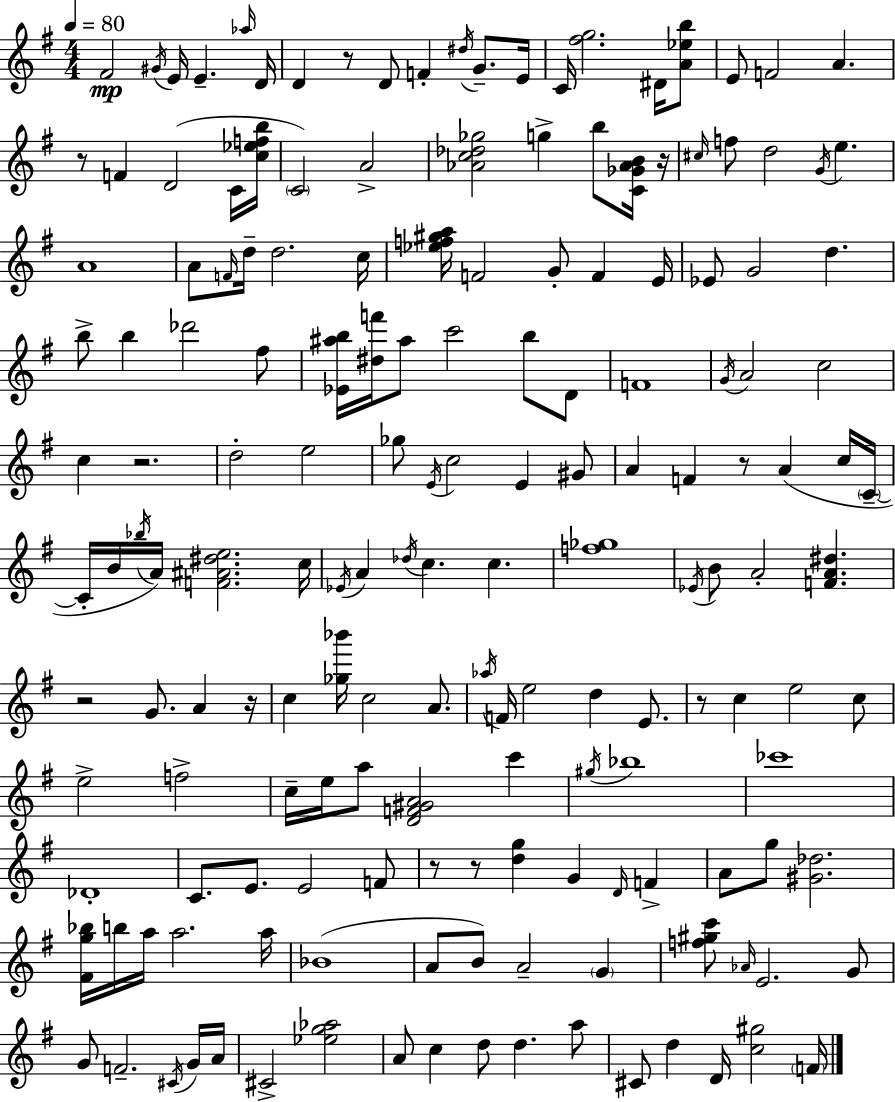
{
  \clef treble
  \numericTimeSignature
  \time 4/4
  \key e \minor
  \tempo 4 = 80
  fis'2\mp \acciaccatura { gis'16 } e'16 e'4.-- \grace { aes''16 } d'16 | d'4 r8 d'8 f'4-. \acciaccatura { dis''16 } g'8.-- e'16 | c'16 <fis'' g''>2. dis'16 <a' ees'' b''>8 | e'8 f'2 a'4. | \break r8 f'4 d'2( c'16 <c'' ees'' f'' b''>16 | \parenthesize c'2) a'2-> | <aes' c'' des'' ges''>2 g''4-> b''8 <c' ges' aes' b'>16 r16 | \grace { cis''16 } f''8 d''2 \acciaccatura { g'16 } e''4. | \break a'1 | a'8 \grace { f'16 } d''16-- d''2. c''16 | <ees'' f'' gis'' a''>16 f'2 g'8-. f'4 e'16 | ees'8 g'2 d''4. | \break b''8-> b''4 des'''2 fis''8 | <ees' ais'' b''>16 <dis'' f'''>16 ais''8 c'''2 b''8 d'8 | f'1 | \acciaccatura { g'16 } a'2 c''2 | \break c''4 r2. | d''2-. e''2 | ges''8 \acciaccatura { e'16 } c''2 e'4 gis'8 | a'4 f'4 r8 a'4( c''16 \parenthesize c'16--~ | \break c'16-. b'16 \acciaccatura { bes''16 }) a'16 <f' ais' dis'' e''>2. c''16 | \acciaccatura { ees'16 } a'4 \acciaccatura { des''16 } c''4. c''4. | <f'' ges''>1 | \acciaccatura { ees'16 } b'8 a'2-. <f' a' dis''>4. | \break r2 g'8. a'4 r16 | c''4 <ges'' bes'''>16 c''2 a'8. | \acciaccatura { aes''16 } f'16 e''2 d''4 e'8. | r8 c''4 e''2 c''8 | \break e''2-> f''2-> | c''16-- e''16 a''8 <d' f' gis' a'>2 c'''4 | \acciaccatura { gis''16 } bes''1 | ces'''1 | \break des'1-. | c'8. e'8. e'2 f'8 | r8 r8 <d'' g''>4 g'4 \grace { d'16 } f'4-> | a'8 g''8 <gis' des''>2. | \break <fis' g'' bes''>16 b''16 a''16 a''2. a''16 | bes'1( | a'8 b'8) a'2-- \parenthesize g'4 | <f'' gis'' c'''>8 \grace { aes'16 } e'2. g'8 | \break g'8 f'2.-- \acciaccatura { cis'16 } g'16 a'16 | cis'2-> <ees'' g'' aes''>2 | a'8 c''4 d''8 d''4. a''8 | cis'8 d''4 d'16 <c'' gis''>2 \parenthesize f'16 | \break \bar "|."
}